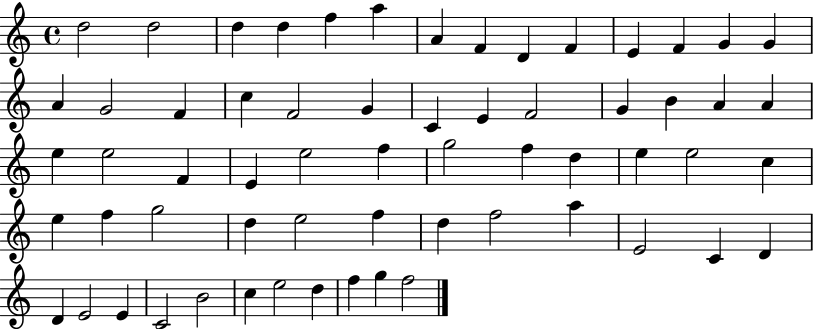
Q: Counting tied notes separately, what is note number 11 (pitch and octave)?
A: E4